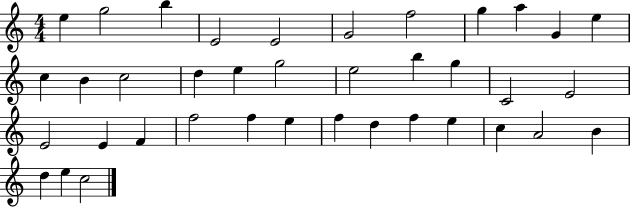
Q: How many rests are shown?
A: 0